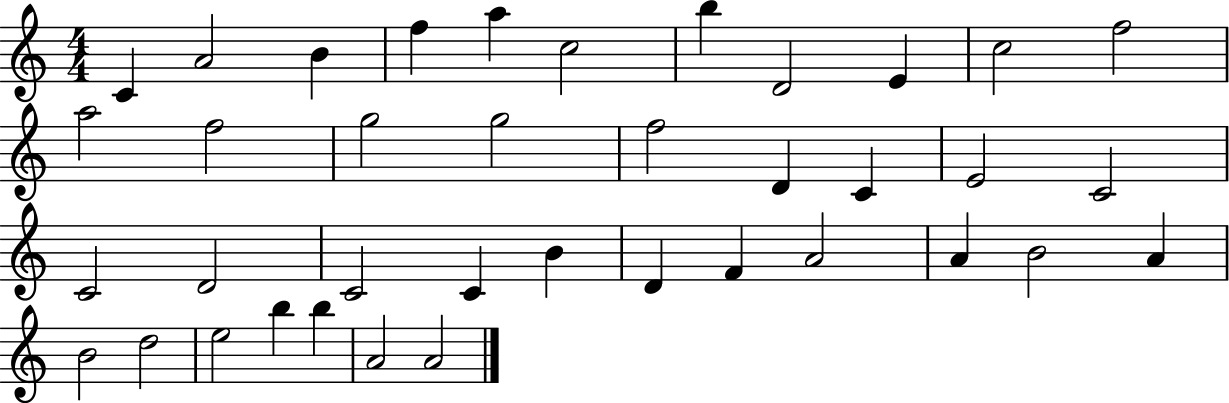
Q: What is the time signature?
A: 4/4